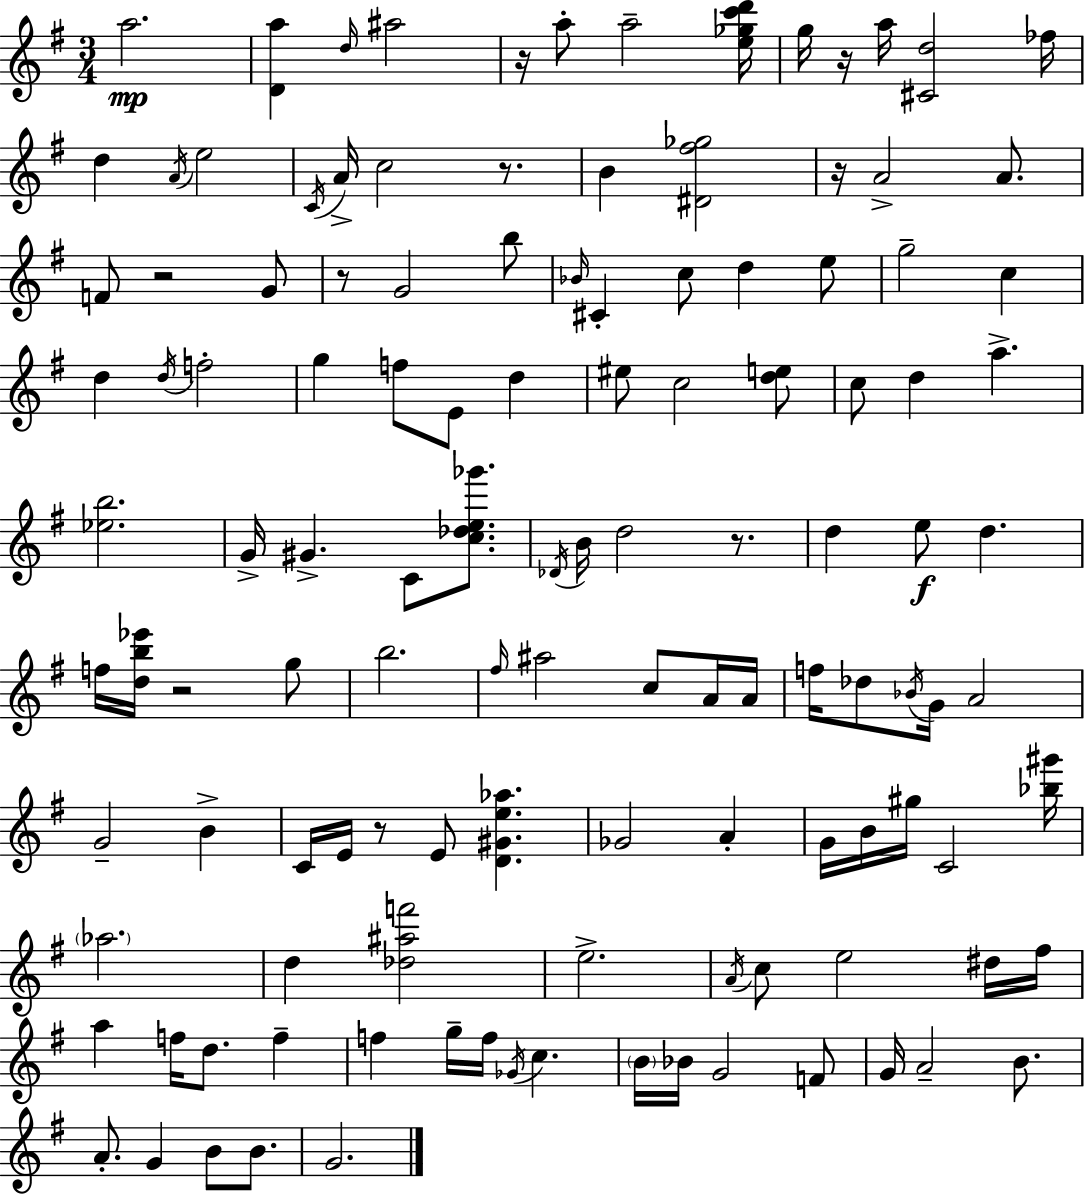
A5/h. [D4,A5]/q {D5/s} A#5/h R/s A5/e A5/h [E5,Gb5,C6,D6]/s G5/s R/s A5/s [C#4,D5]/h Fb5/s D5/q {A4/s} E5/h {C4/s} A4/s C5/h R/e. B4/q [D#4,F#5,Gb5]/h R/s A4/h A4/e. F4/e R/h G4/e R/e G4/h B5/e {Bb4/s} C#4/q C5/e D5/q E5/e G5/h C5/q D5/q {D5/s} F5/h G5/q F5/e E4/e D5/q E#5/e C5/h [D5,E5]/e C5/e D5/q A5/q. [Eb5,B5]/h. G4/s G#4/q. C4/e [C5,Db5,E5,Gb6]/e. {Db4/s} B4/s D5/h R/e. D5/q E5/e D5/q. F5/s [D5,B5,Eb6]/s R/h G5/e B5/h. {F#5/s} A#5/h C5/e A4/s A4/s F5/s Db5/e {Bb4/s} G4/s A4/h G4/h B4/q C4/s E4/s R/e E4/e [D4,G#4,E5,Ab5]/q. Gb4/h A4/q G4/s B4/s G#5/s C4/h [Bb5,G#6]/s Ab5/h. D5/q [Db5,A#5,F6]/h E5/h. {A4/s} C5/e E5/h D#5/s F#5/s A5/q F5/s D5/e. F5/q F5/q G5/s F5/s {Gb4/s} C5/q. B4/s Bb4/s G4/h F4/e G4/s A4/h B4/e. A4/e. G4/q B4/e B4/e. G4/h.